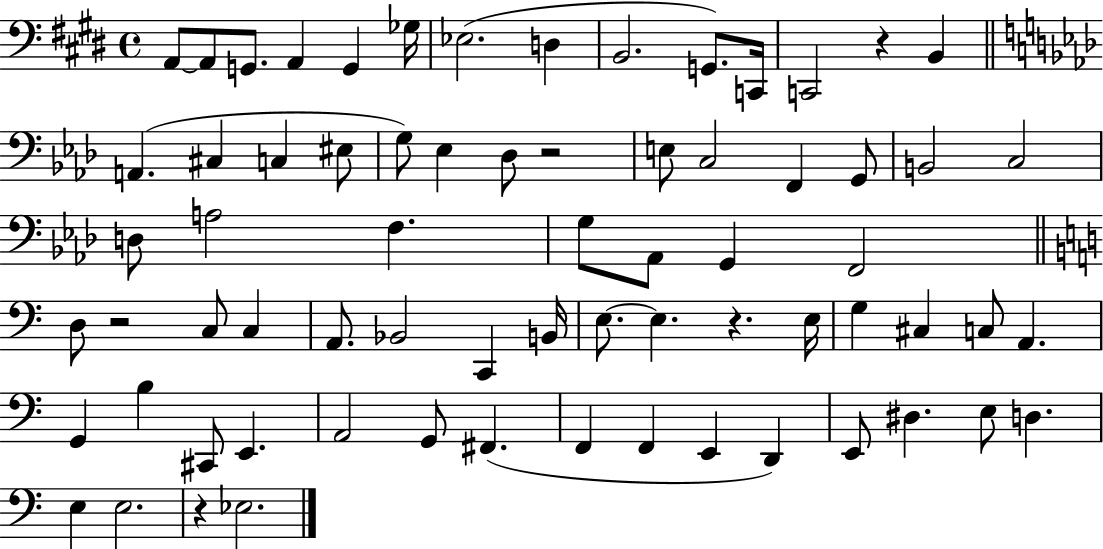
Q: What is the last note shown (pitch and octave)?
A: Eb3